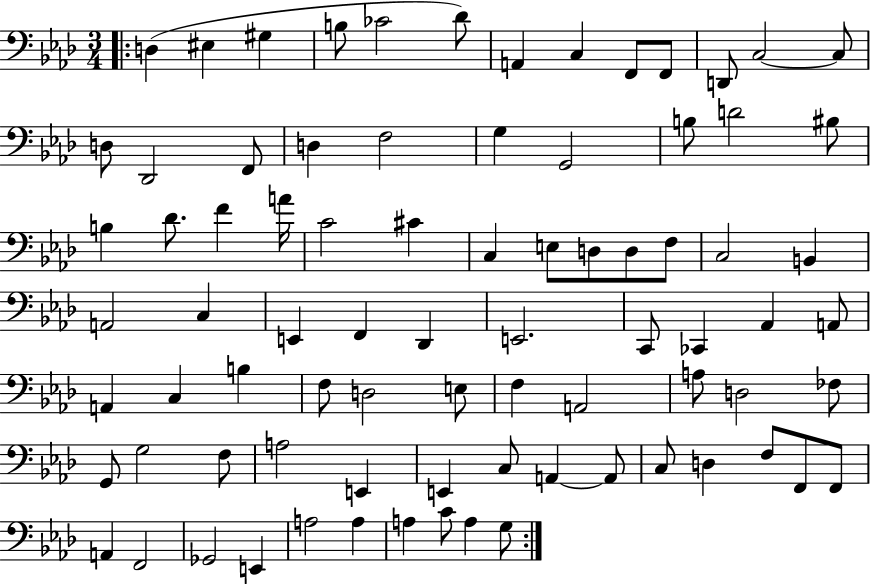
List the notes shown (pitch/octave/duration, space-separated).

D3/q E#3/q G#3/q B3/e Cb4/h Db4/e A2/q C3/q F2/e F2/e D2/e C3/h C3/e D3/e Db2/h F2/e D3/q F3/h G3/q G2/h B3/e D4/h B#3/e B3/q Db4/e. F4/q A4/s C4/h C#4/q C3/q E3/e D3/e D3/e F3/e C3/h B2/q A2/h C3/q E2/q F2/q Db2/q E2/h. C2/e Cb2/q Ab2/q A2/e A2/q C3/q B3/q F3/e D3/h E3/e F3/q A2/h A3/e D3/h Fb3/e G2/e G3/h F3/e A3/h E2/q E2/q C3/e A2/q A2/e C3/e D3/q F3/e F2/e F2/e A2/q F2/h Gb2/h E2/q A3/h A3/q A3/q C4/e A3/q G3/e